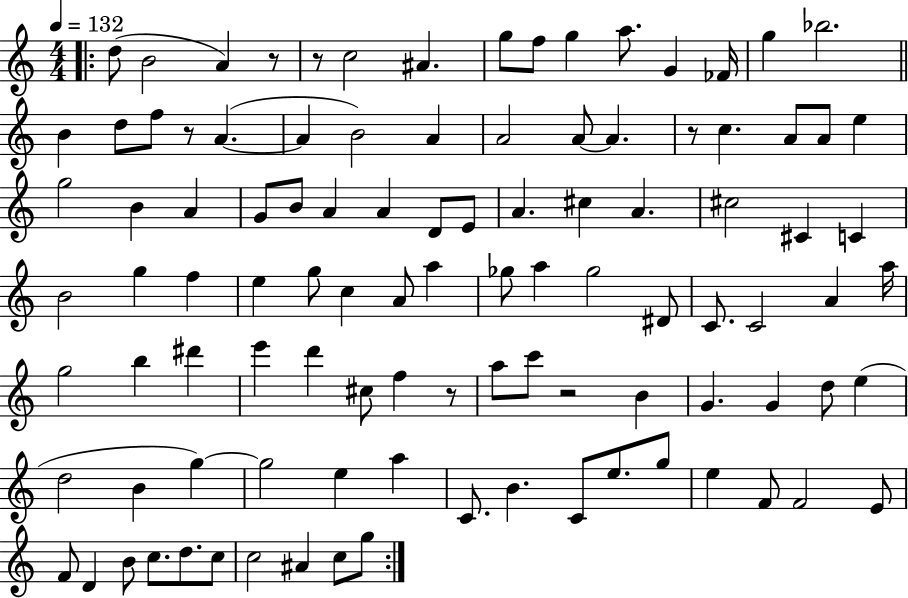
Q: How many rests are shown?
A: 6